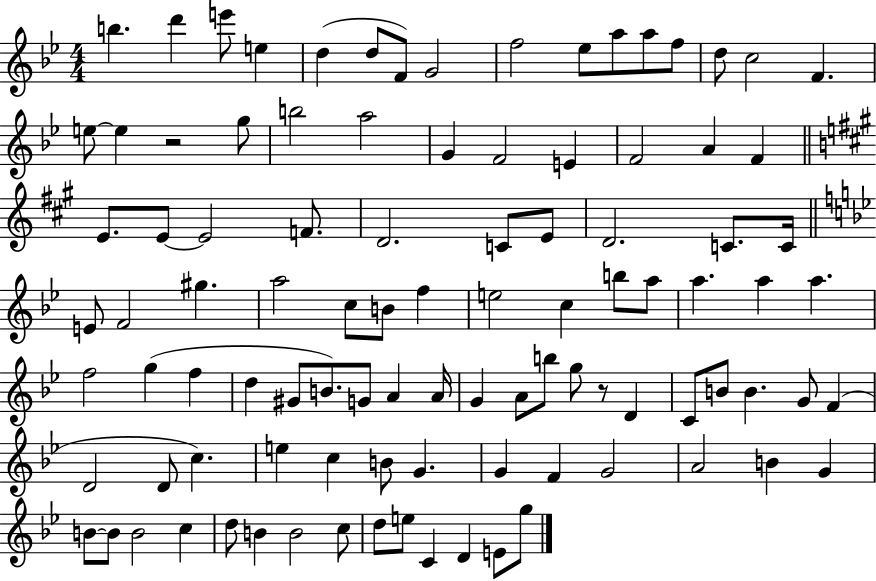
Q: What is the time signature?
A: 4/4